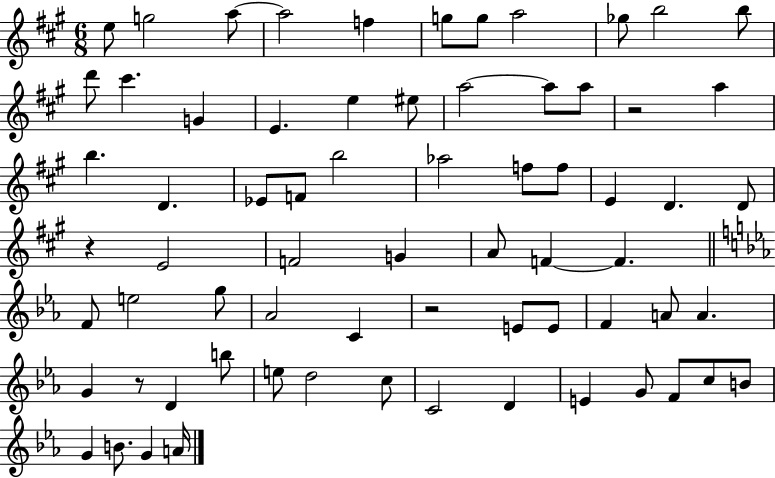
E5/e G5/h A5/e A5/h F5/q G5/e G5/e A5/h Gb5/e B5/h B5/e D6/e C#6/q. G4/q E4/q. E5/q E#5/e A5/h A5/e A5/e R/h A5/q B5/q. D4/q. Eb4/e F4/e B5/h Ab5/h F5/e F5/e E4/q D4/q. D4/e R/q E4/h F4/h G4/q A4/e F4/q F4/q. F4/e E5/h G5/e Ab4/h C4/q R/h E4/e E4/e F4/q A4/e A4/q. G4/q R/e D4/q B5/e E5/e D5/h C5/e C4/h D4/q E4/q G4/e F4/e C5/e B4/e G4/q B4/e. G4/q A4/s